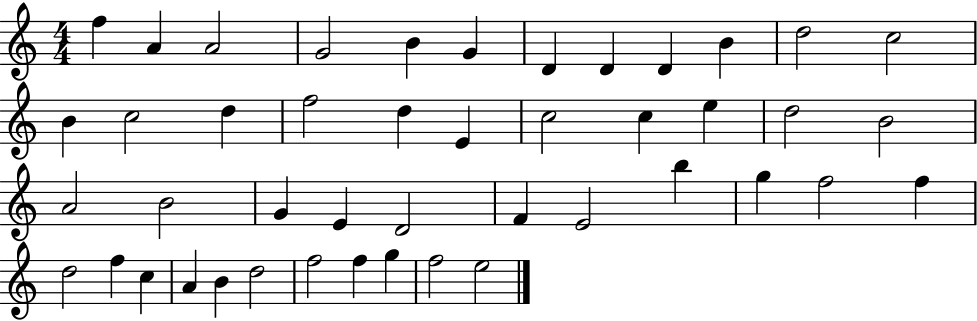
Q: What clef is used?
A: treble